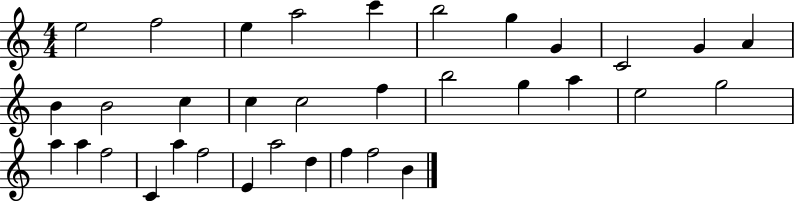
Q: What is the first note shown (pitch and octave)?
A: E5